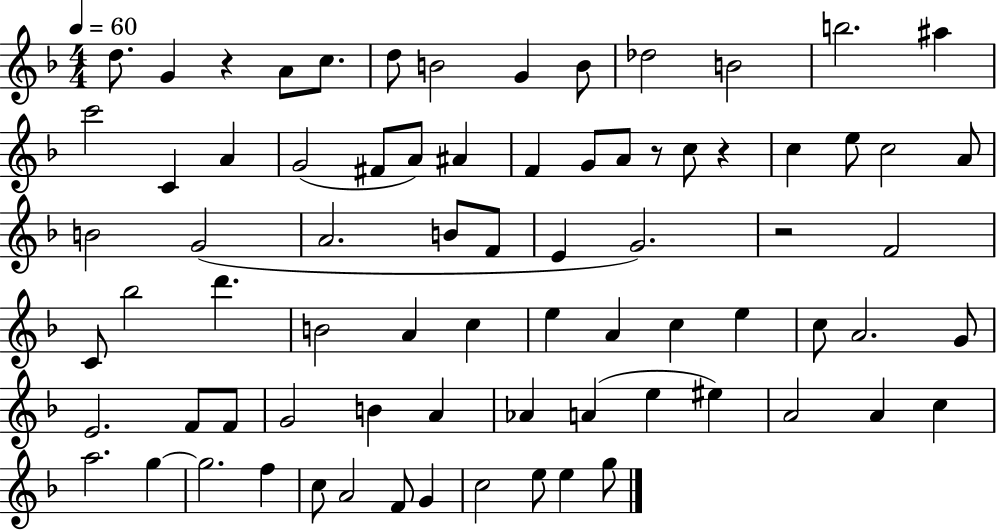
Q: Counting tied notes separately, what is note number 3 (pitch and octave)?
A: A4